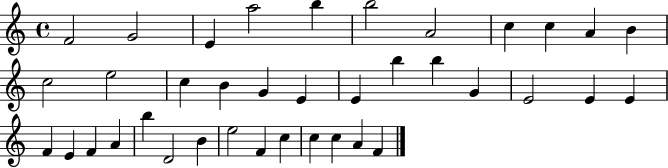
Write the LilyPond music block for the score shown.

{
  \clef treble
  \time 4/4
  \defaultTimeSignature
  \key c \major
  f'2 g'2 | e'4 a''2 b''4 | b''2 a'2 | c''4 c''4 a'4 b'4 | \break c''2 e''2 | c''4 b'4 g'4 e'4 | e'4 b''4 b''4 g'4 | e'2 e'4 e'4 | \break f'4 e'4 f'4 a'4 | b''4 d'2 b'4 | e''2 f'4 c''4 | c''4 c''4 a'4 f'4 | \break \bar "|."
}